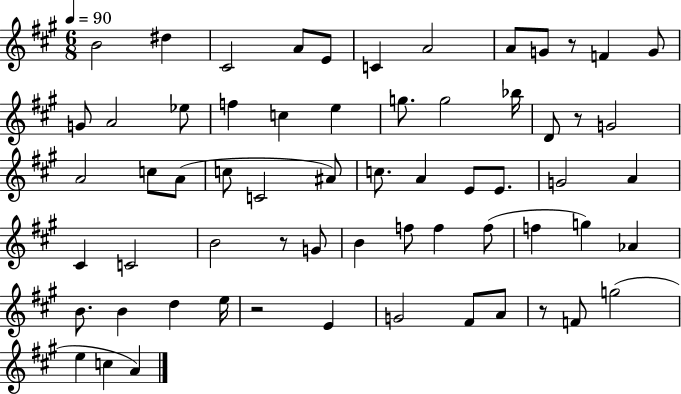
X:1
T:
M:6/8
L:1/8
Q:1/4=90
K:A
B4 ^d2 | C4 A E | =C2 A4 | A =G z =F2 =G |
=G A4 _e | =f2 =c2 e2 | =g3/2 =g4 _b/2 | D z =G4 |
A4 =c (A | =c =C4 ^A) | =c3/2 A2 E E3/2 | =G4 A2 |
C2 =C4 | B4 z =G | B2 =f =f2 (=f | =f2 =g2) _A2 |
B3/2 B2 d2 e/2 | z4 E2 | =G4 F A | z =F (=g4 |
e2 =c2 A2) |]